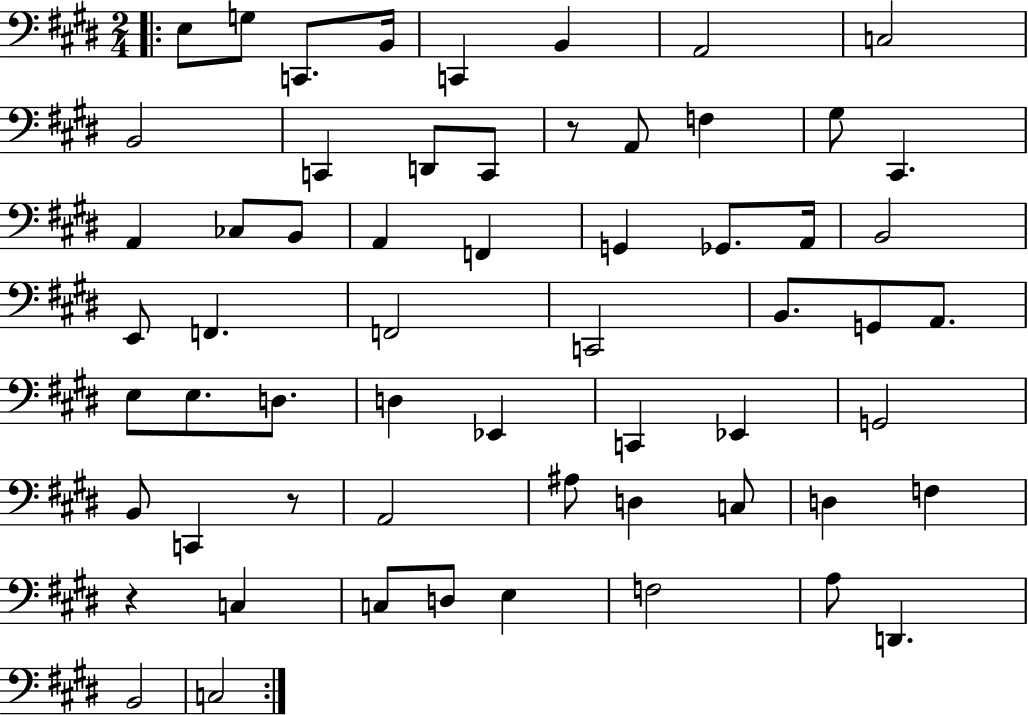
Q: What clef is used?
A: bass